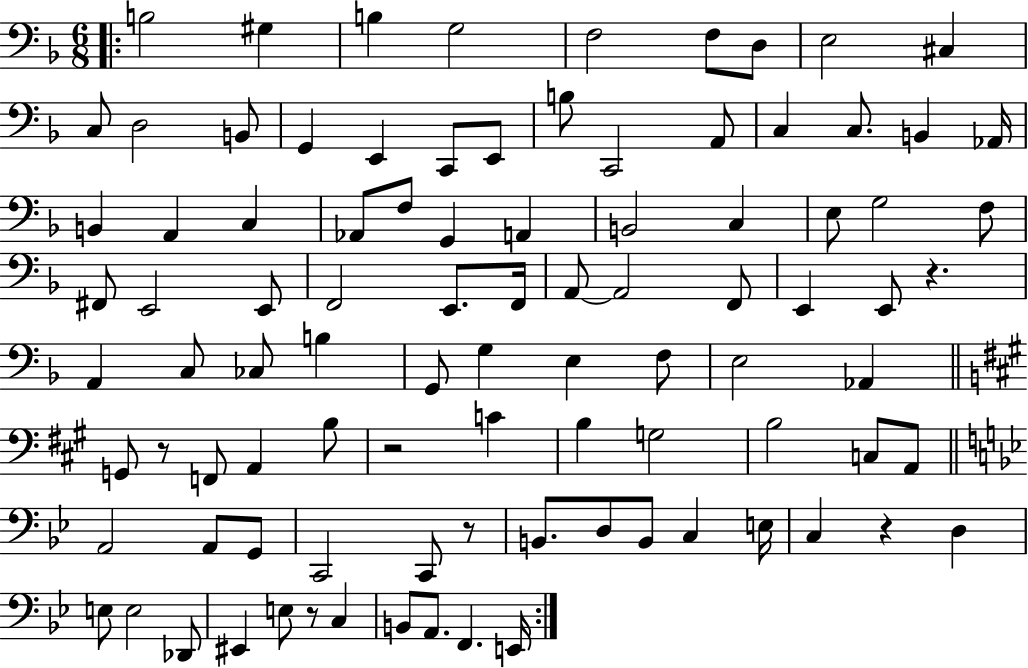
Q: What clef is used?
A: bass